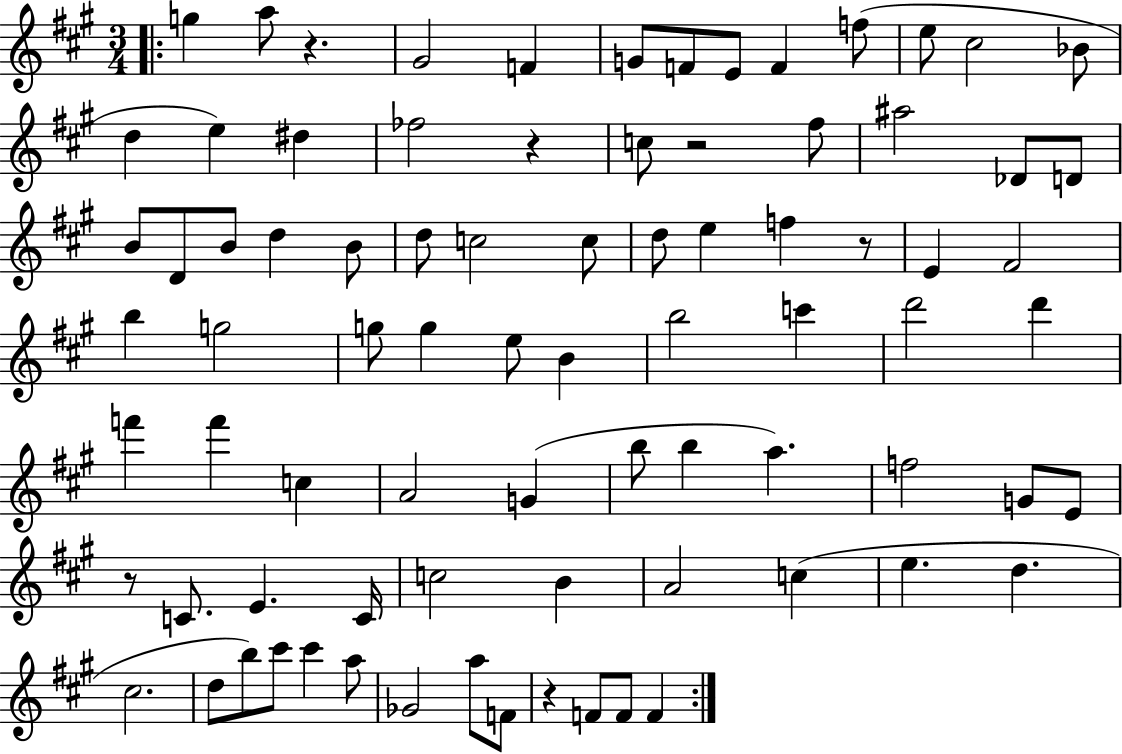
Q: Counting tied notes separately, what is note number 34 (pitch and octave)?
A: F#4